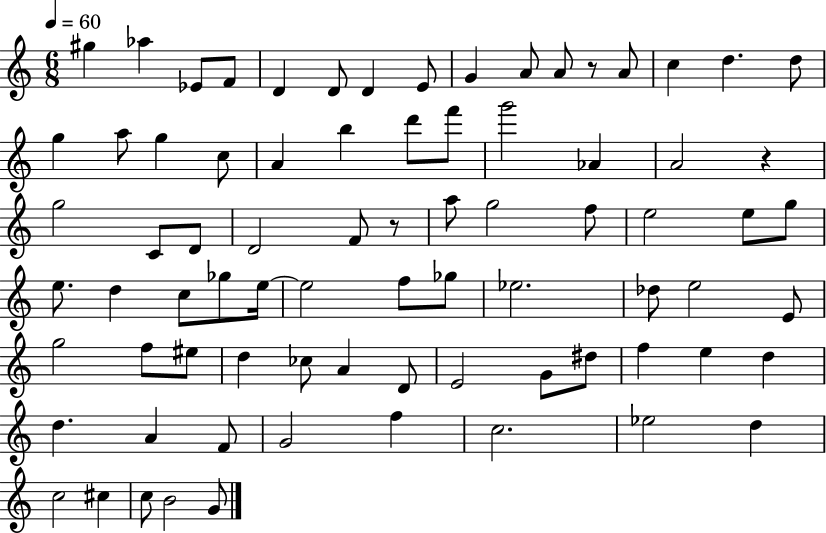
G#5/q Ab5/q Eb4/e F4/e D4/q D4/e D4/q E4/e G4/q A4/e A4/e R/e A4/e C5/q D5/q. D5/e G5/q A5/e G5/q C5/e A4/q B5/q D6/e F6/e G6/h Ab4/q A4/h R/q G5/h C4/e D4/e D4/h F4/e R/e A5/e G5/h F5/e E5/h E5/e G5/e E5/e. D5/q C5/e Gb5/e E5/s E5/h F5/e Gb5/e Eb5/h. Db5/e E5/h E4/e G5/h F5/e E#5/e D5/q Cb5/e A4/q D4/e E4/h G4/e D#5/e F5/q E5/q D5/q D5/q. A4/q F4/e G4/h F5/q C5/h. Eb5/h D5/q C5/h C#5/q C5/e B4/h G4/e